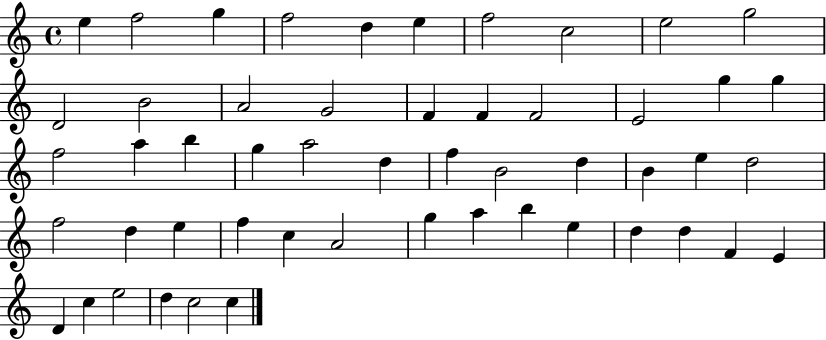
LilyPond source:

{
  \clef treble
  \time 4/4
  \defaultTimeSignature
  \key c \major
  e''4 f''2 g''4 | f''2 d''4 e''4 | f''2 c''2 | e''2 g''2 | \break d'2 b'2 | a'2 g'2 | f'4 f'4 f'2 | e'2 g''4 g''4 | \break f''2 a''4 b''4 | g''4 a''2 d''4 | f''4 b'2 d''4 | b'4 e''4 d''2 | \break f''2 d''4 e''4 | f''4 c''4 a'2 | g''4 a''4 b''4 e''4 | d''4 d''4 f'4 e'4 | \break d'4 c''4 e''2 | d''4 c''2 c''4 | \bar "|."
}